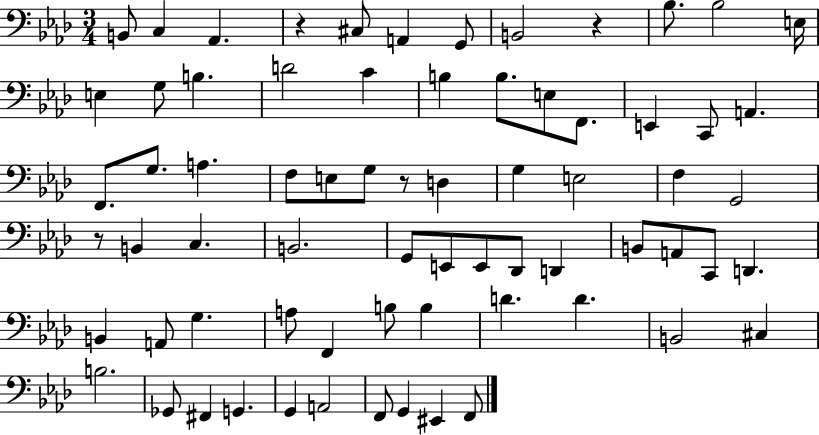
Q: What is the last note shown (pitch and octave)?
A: F2